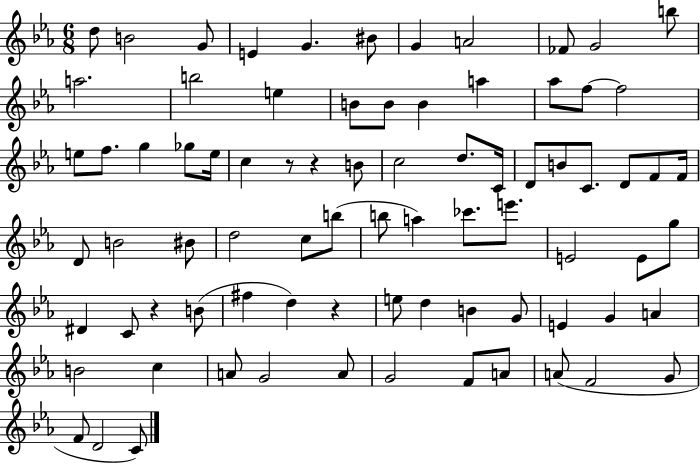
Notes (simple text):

D5/e B4/h G4/e E4/q G4/q. B#4/e G4/q A4/h Fb4/e G4/h B5/e A5/h. B5/h E5/q B4/e B4/e B4/q A5/q Ab5/e F5/e F5/h E5/e F5/e. G5/q Gb5/e E5/s C5/q R/e R/q B4/e C5/h D5/e. C4/s D4/e B4/e C4/e. D4/e F4/e F4/s D4/e B4/h B#4/e D5/h C5/e B5/e B5/e A5/q Cb6/e. E6/e. E4/h E4/e G5/e D#4/q C4/e R/q B4/e F#5/q D5/q R/q E5/e D5/q B4/q G4/e E4/q G4/q A4/q B4/h C5/q A4/e G4/h A4/e G4/h F4/e A4/e A4/e F4/h G4/e F4/e D4/h C4/e